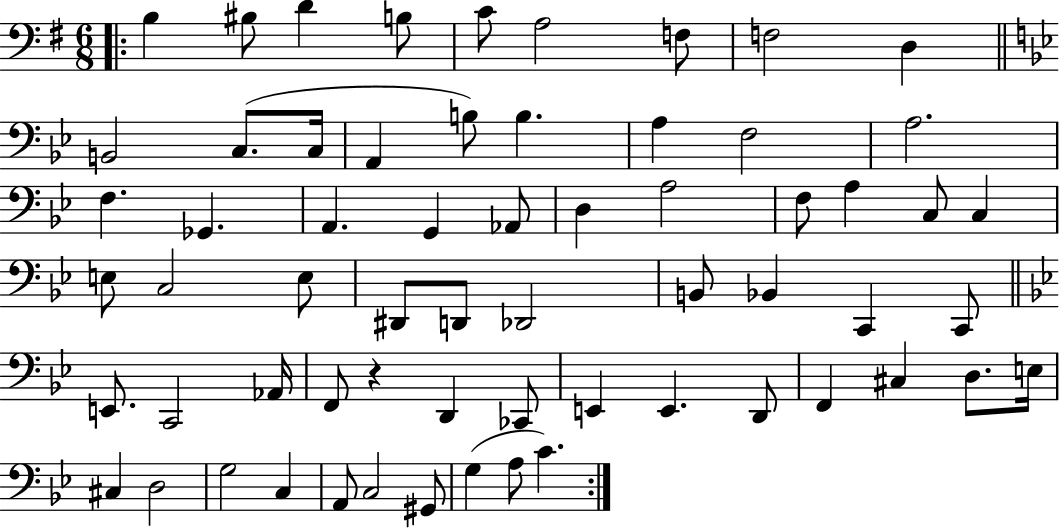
{
  \clef bass
  \numericTimeSignature
  \time 6/8
  \key g \major
  \repeat volta 2 { \bar ".|:" b4 bis8 d'4 b8 | c'8 a2 f8 | f2 d4 | \bar "||" \break \key bes \major b,2 c8.( c16 | a,4 b8) b4. | a4 f2 | a2. | \break f4. ges,4. | a,4. g,4 aes,8 | d4 a2 | f8 a4 c8 c4 | \break e8 c2 e8 | dis,8 d,8 des,2 | b,8 bes,4 c,4 c,8 | \bar "||" \break \key bes \major e,8. c,2 aes,16 | f,8 r4 d,4 ces,8 | e,4 e,4. d,8 | f,4 cis4 d8. e16 | \break cis4 d2 | g2 c4 | a,8 c2 gis,8 | g4( a8 c'4.) | \break }
}